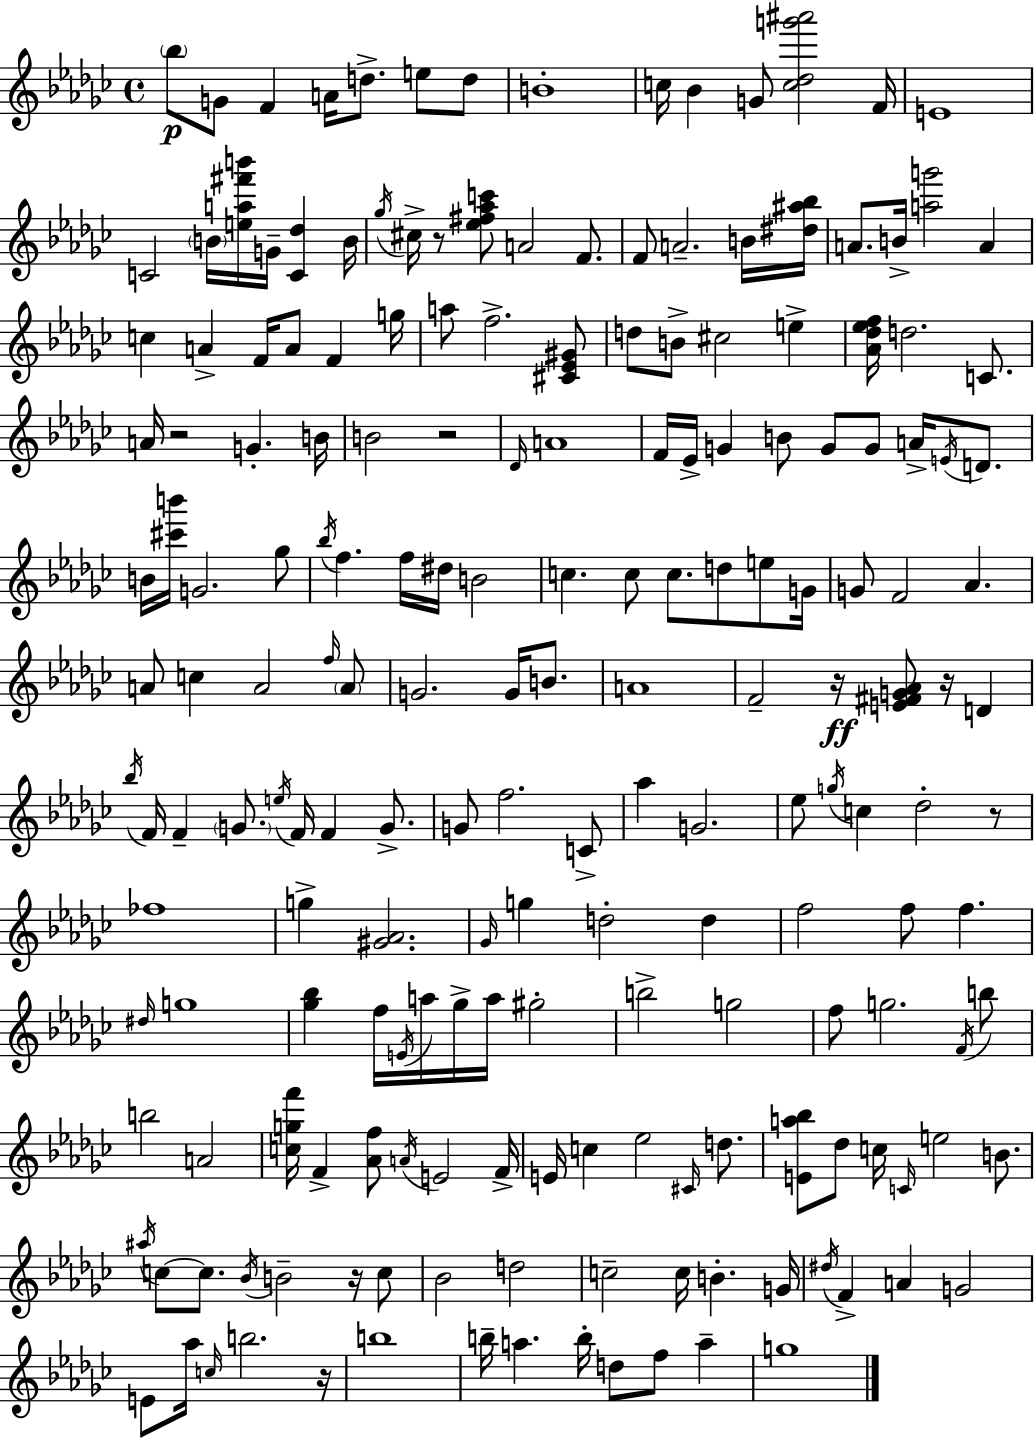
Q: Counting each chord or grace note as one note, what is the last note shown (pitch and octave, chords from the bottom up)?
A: G5